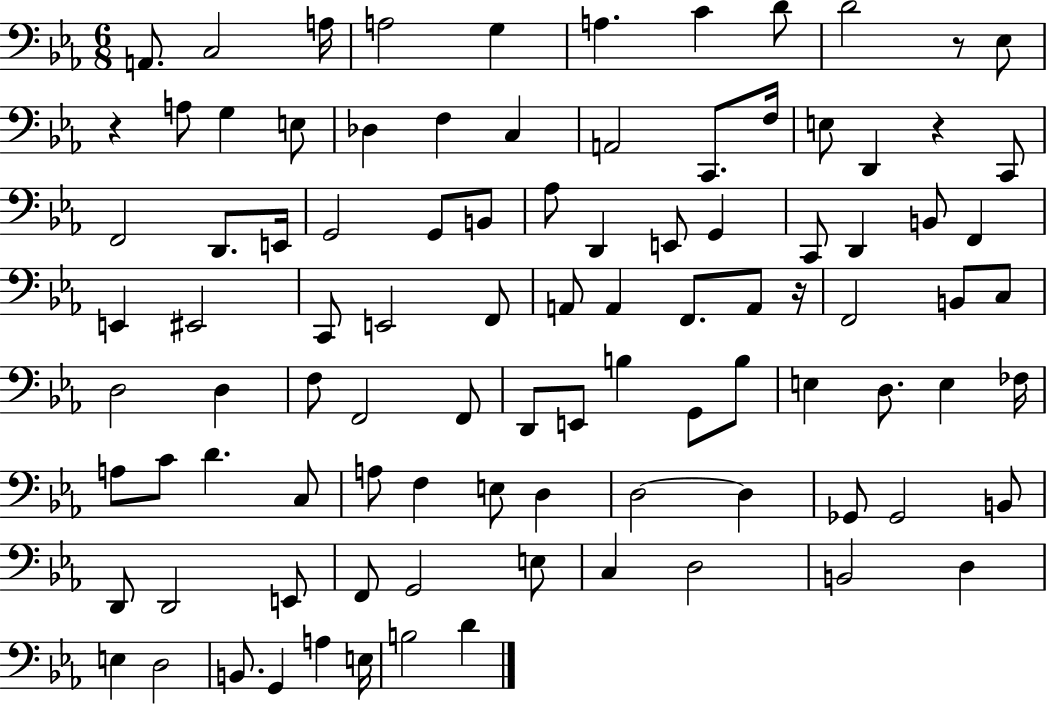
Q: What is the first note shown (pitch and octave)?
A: A2